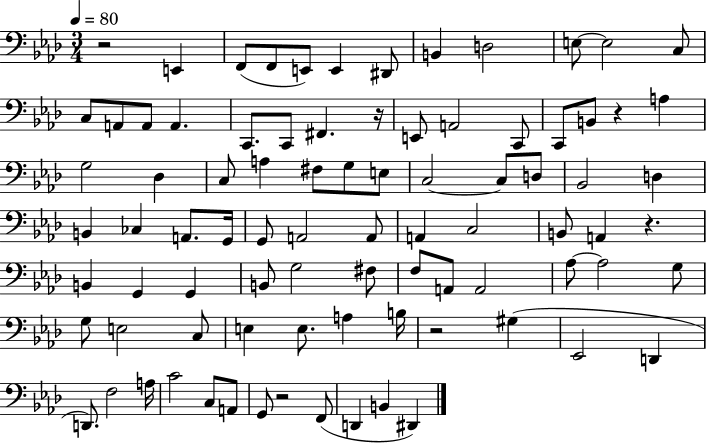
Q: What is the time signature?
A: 3/4